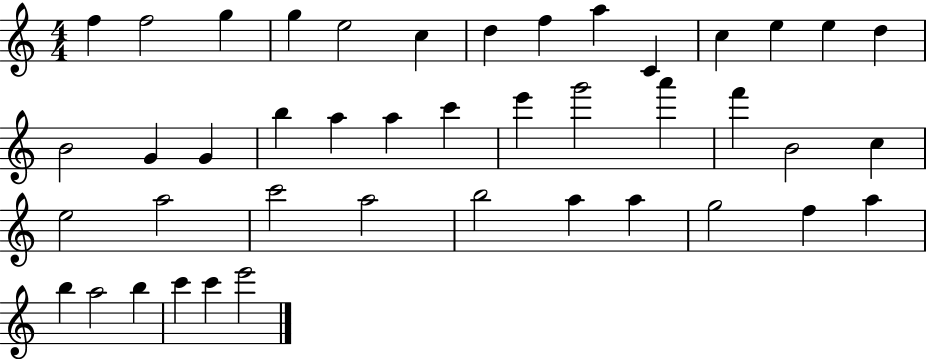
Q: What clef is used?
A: treble